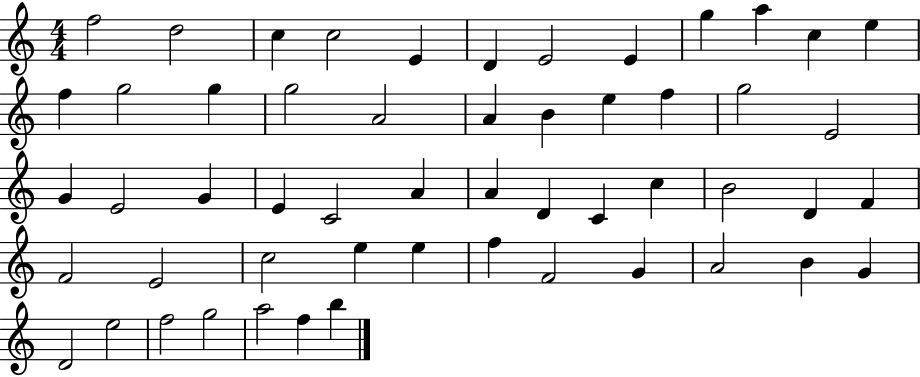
{
  \clef treble
  \numericTimeSignature
  \time 4/4
  \key c \major
  f''2 d''2 | c''4 c''2 e'4 | d'4 e'2 e'4 | g''4 a''4 c''4 e''4 | \break f''4 g''2 g''4 | g''2 a'2 | a'4 b'4 e''4 f''4 | g''2 e'2 | \break g'4 e'2 g'4 | e'4 c'2 a'4 | a'4 d'4 c'4 c''4 | b'2 d'4 f'4 | \break f'2 e'2 | c''2 e''4 e''4 | f''4 f'2 g'4 | a'2 b'4 g'4 | \break d'2 e''2 | f''2 g''2 | a''2 f''4 b''4 | \bar "|."
}